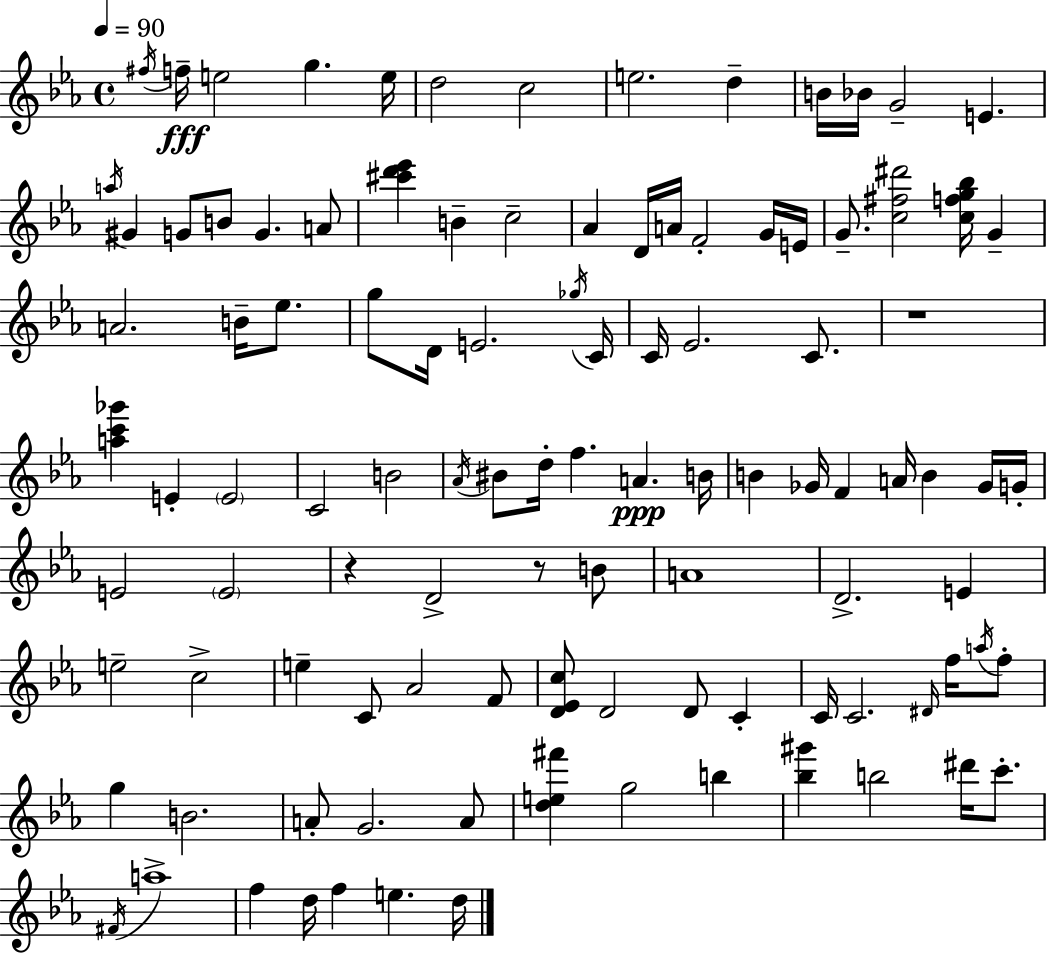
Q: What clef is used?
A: treble